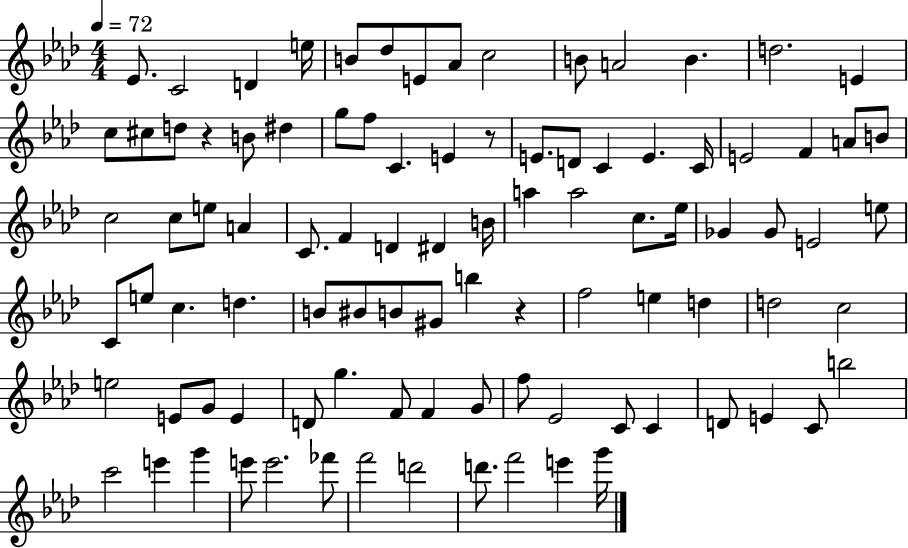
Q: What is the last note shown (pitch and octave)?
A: G6